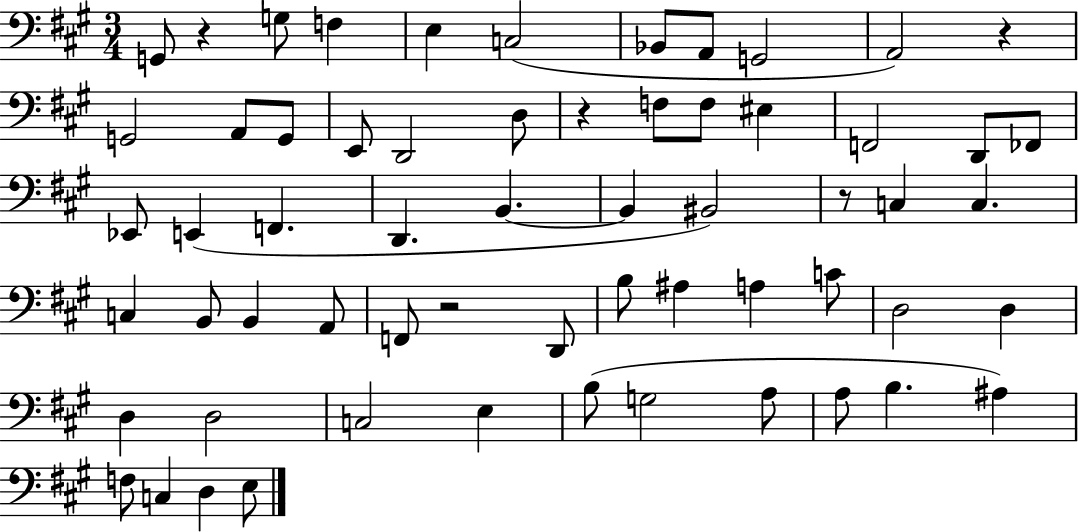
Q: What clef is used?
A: bass